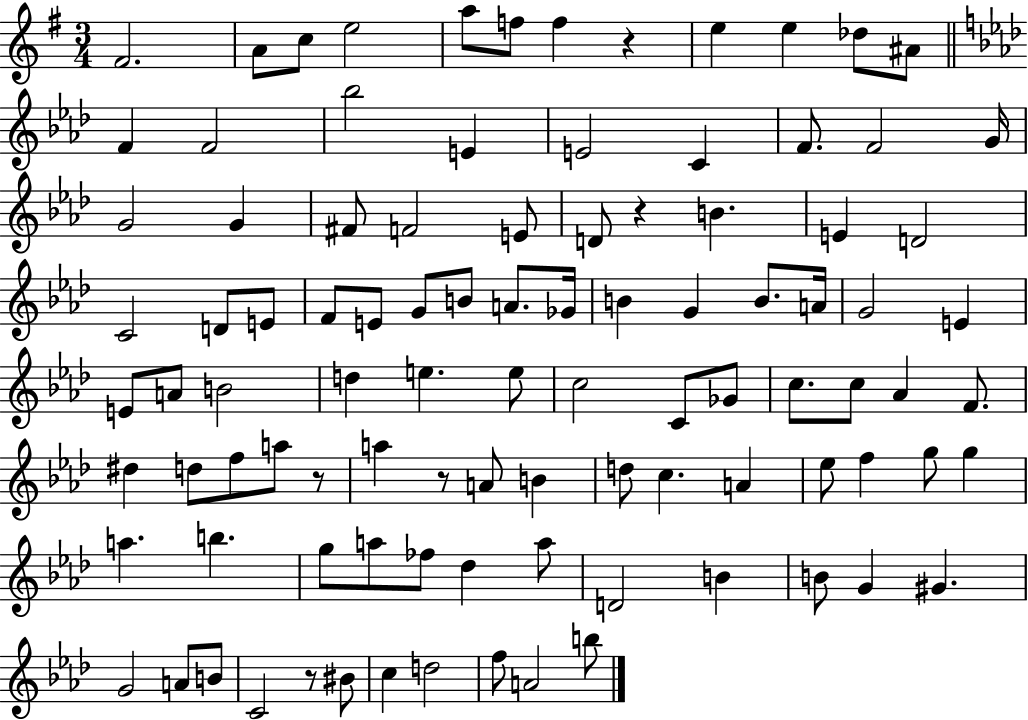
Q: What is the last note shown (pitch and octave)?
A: B5